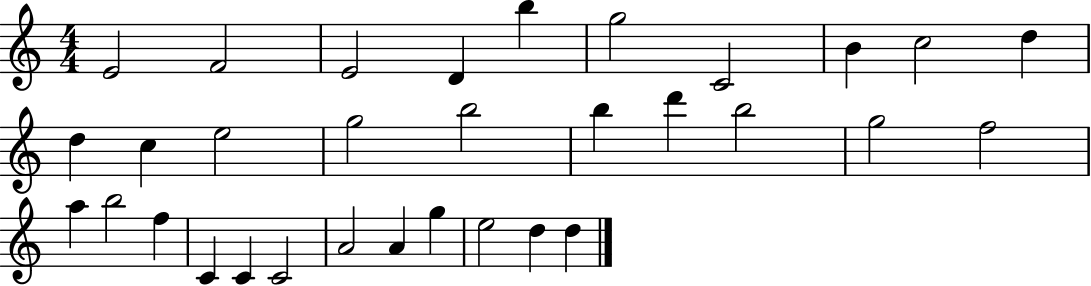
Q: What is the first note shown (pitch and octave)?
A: E4